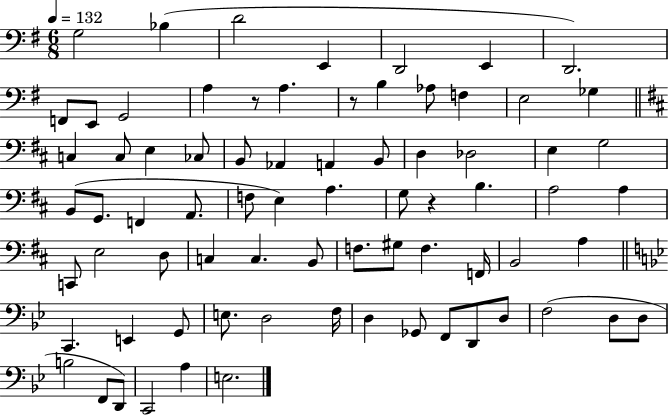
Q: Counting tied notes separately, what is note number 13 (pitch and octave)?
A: B3